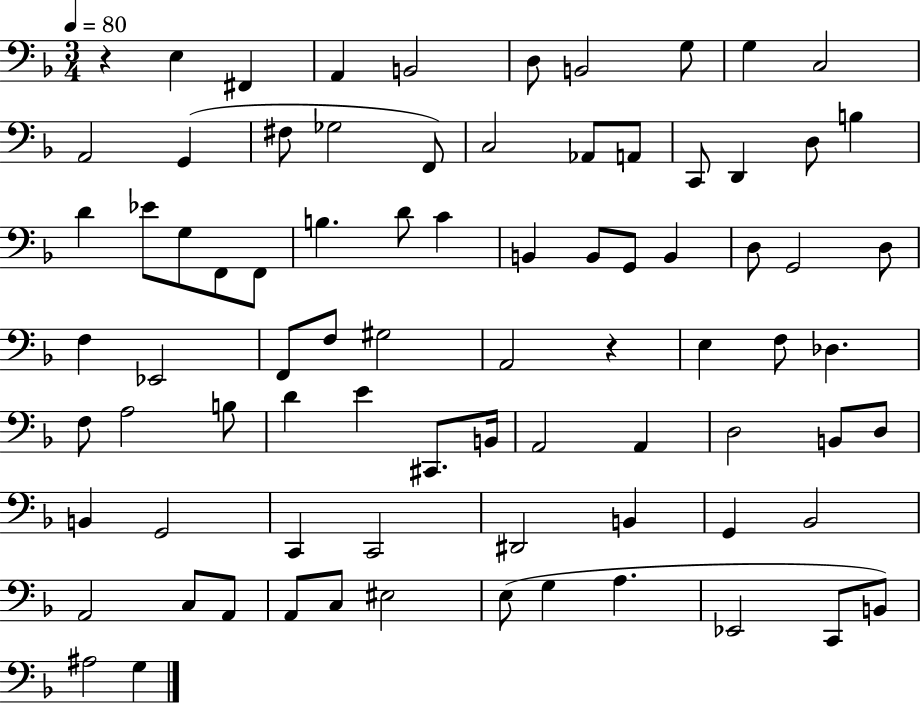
R/q E3/q F#2/q A2/q B2/h D3/e B2/h G3/e G3/q C3/h A2/h G2/q F#3/e Gb3/h F2/e C3/h Ab2/e A2/e C2/e D2/q D3/e B3/q D4/q Eb4/e G3/e F2/e F2/e B3/q. D4/e C4/q B2/q B2/e G2/e B2/q D3/e G2/h D3/e F3/q Eb2/h F2/e F3/e G#3/h A2/h R/q E3/q F3/e Db3/q. F3/e A3/h B3/e D4/q E4/q C#2/e. B2/s A2/h A2/q D3/h B2/e D3/e B2/q G2/h C2/q C2/h D#2/h B2/q G2/q Bb2/h A2/h C3/e A2/e A2/e C3/e E#3/h E3/e G3/q A3/q. Eb2/h C2/e B2/e A#3/h G3/q